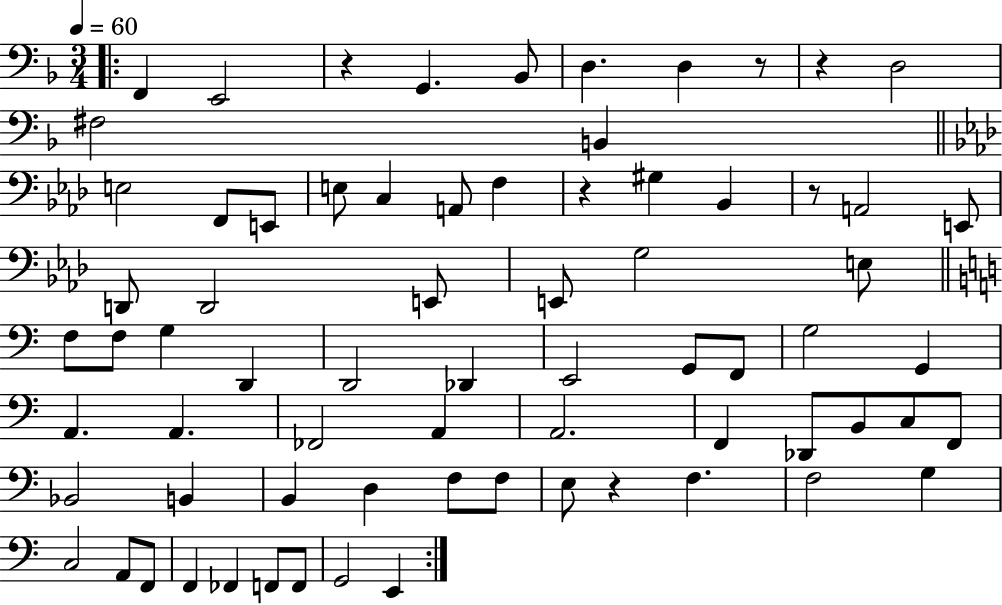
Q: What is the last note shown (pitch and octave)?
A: E2